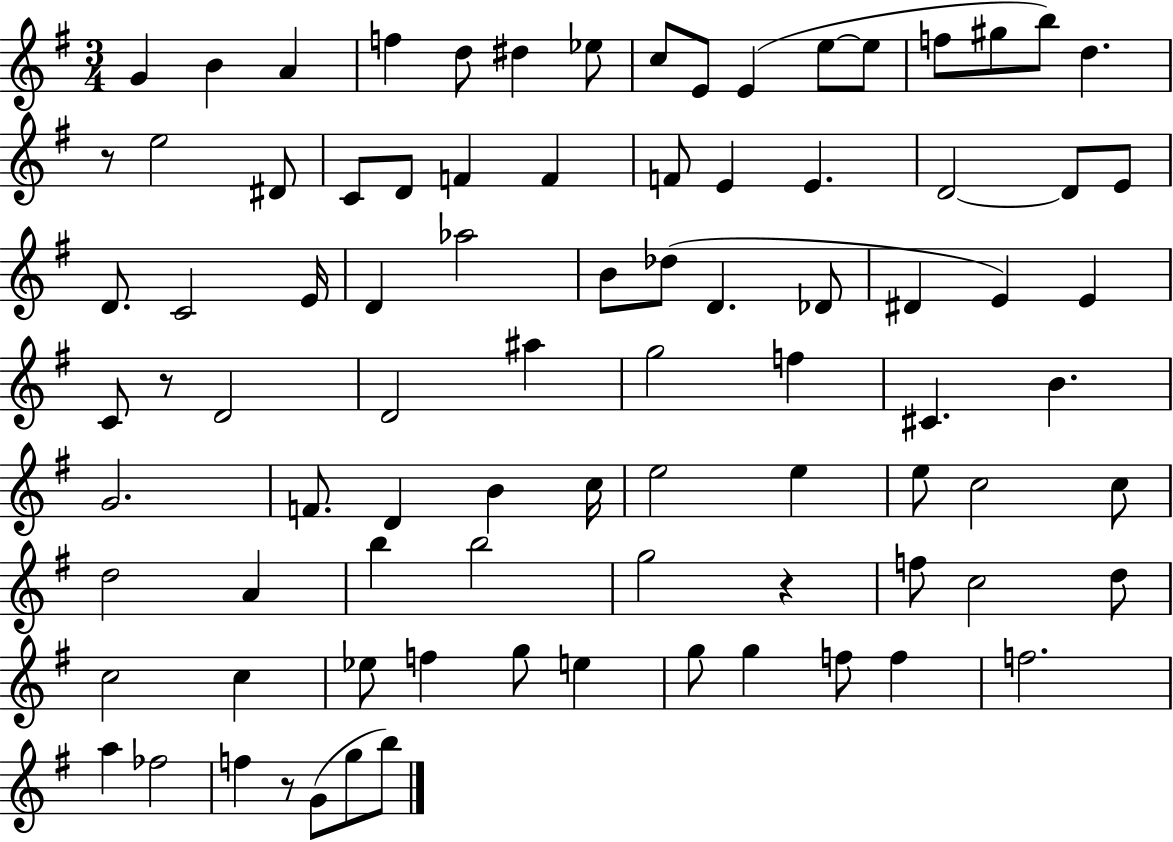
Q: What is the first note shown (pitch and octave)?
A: G4